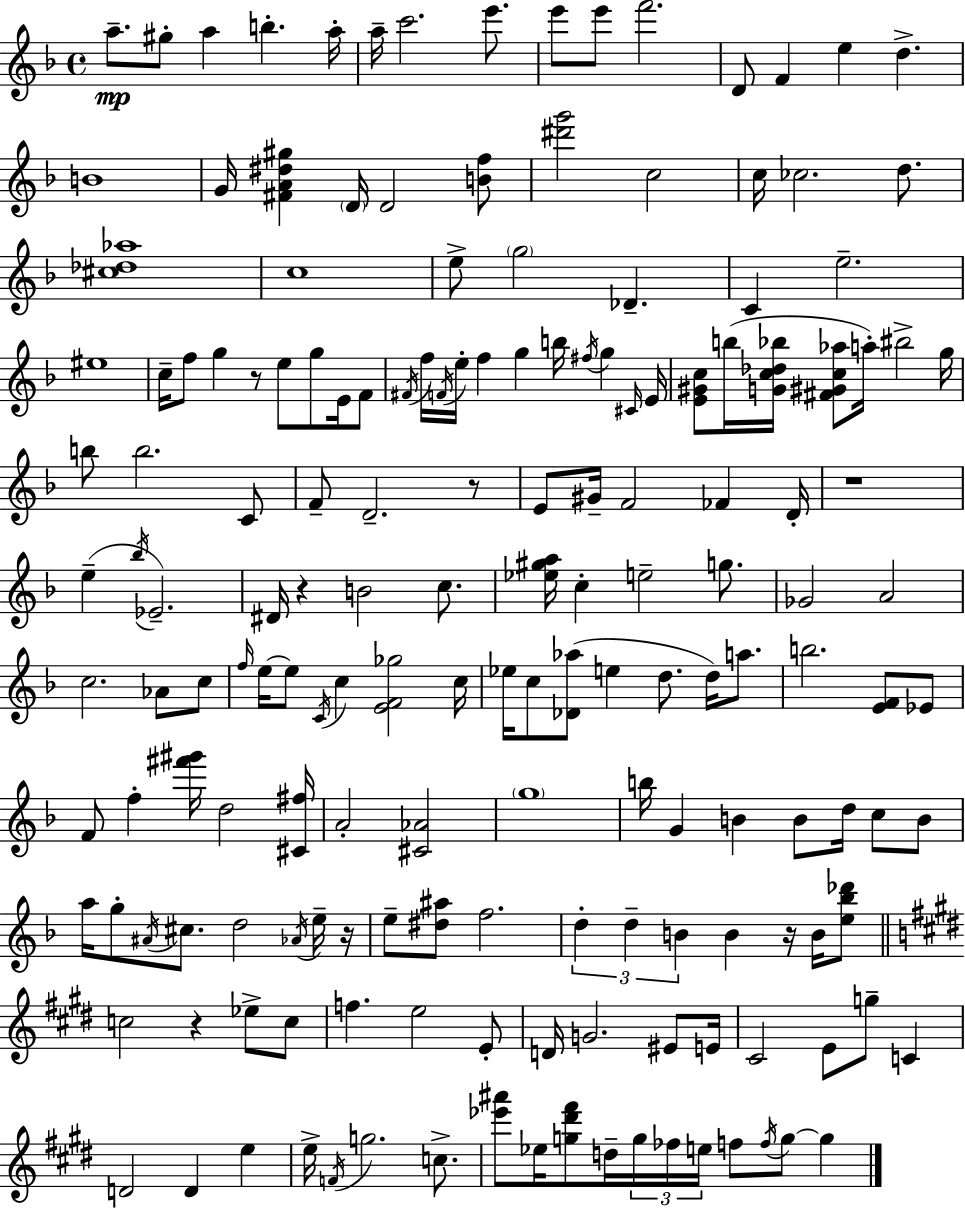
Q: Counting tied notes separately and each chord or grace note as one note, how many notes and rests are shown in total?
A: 171